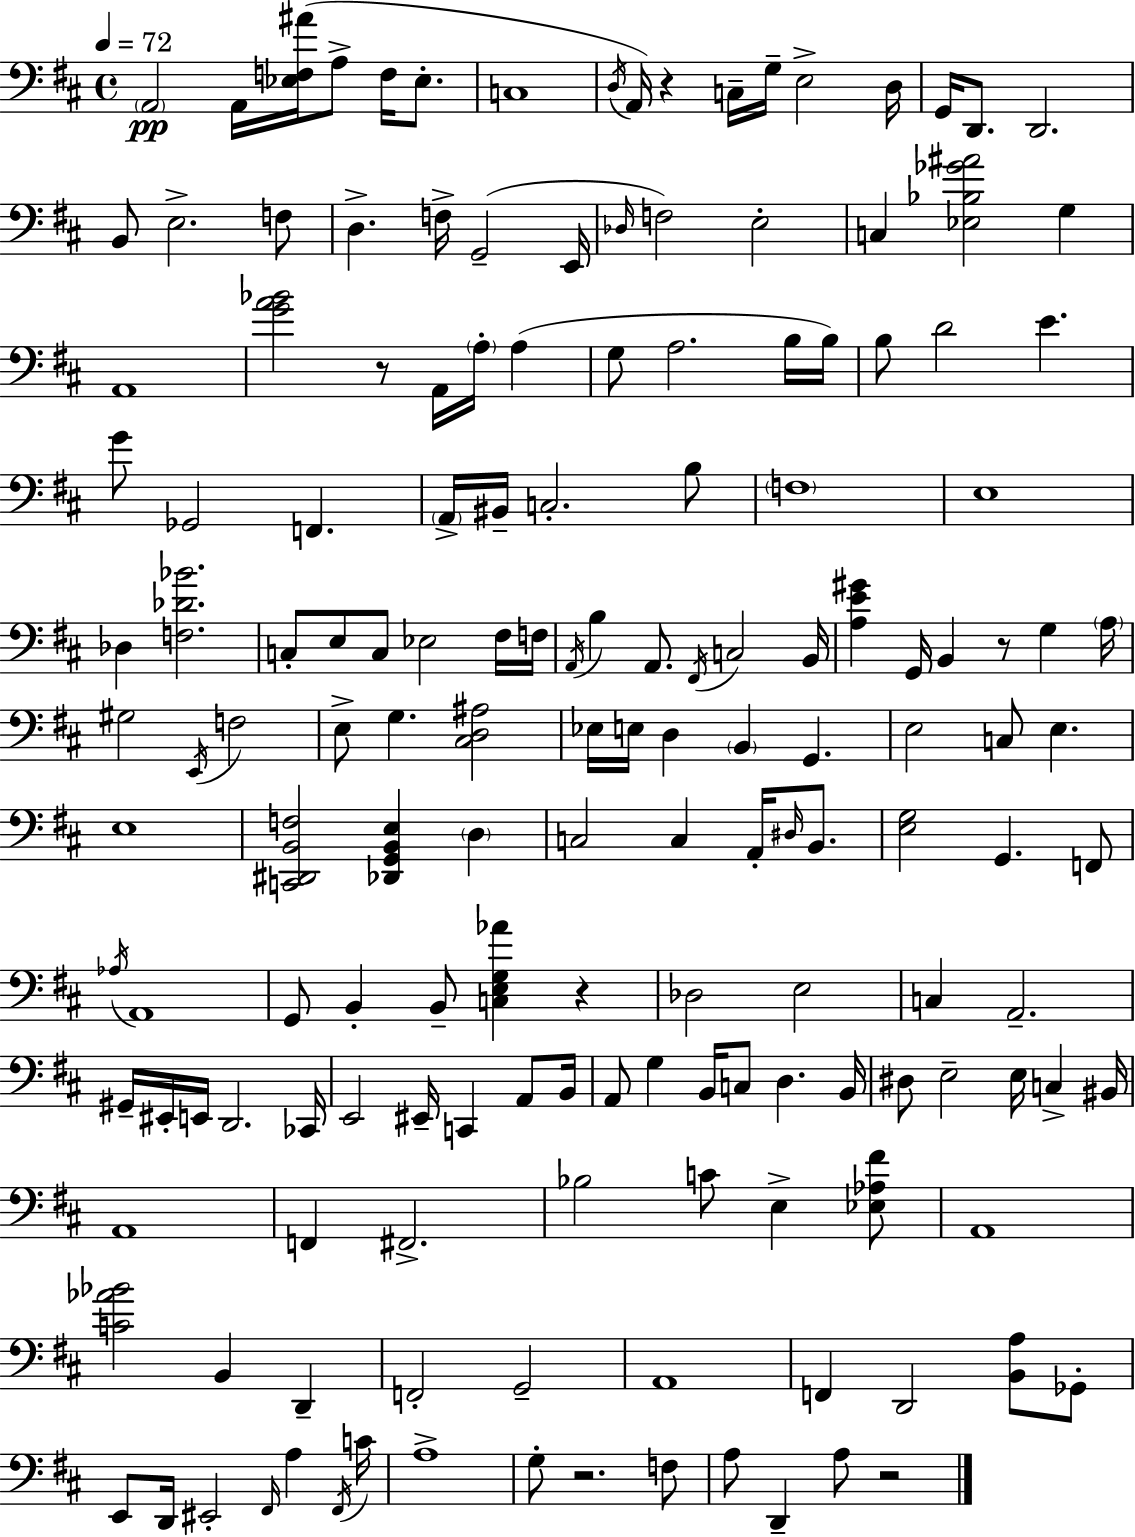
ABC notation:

X:1
T:
M:C
L:1/8
Q:1/4=72
K:D clef=bass
!pp!A,,4 A,,/2 ([_E,=F,^A]/2 !accent!=A, =F,/2 ._E,3/2 | =C,8 | {/D,/2} A,,/2) z2 !tenuto!=C,/2 !tenuto!G,/2 !accent!E,4 D,/2 | G,,/2 D,,3/2 D,,6 |
B,, !accent!E,6 =F, | !accent!D,3 !accent!=F,/2 (!tenuto!G,,4 E,,/2 | {_D,/2} =F,4) .E,4 | =C,2 [_E,_B,_G^A]4 =G,2 |
A,,8 | [GA_B]4 z A,,/2 .A,/2 (A,2 | G, A,6 B,/2 B,/2) | B, D4 E3 |
G _G,,4 =F,,3 | !accent!A,,/2 !tenuto!^B,,/2 .=C,6 =B, | =F,8 | E,8 |
_D,2 [=F,_D_B]6 | .=C, E, =C, _E,4 F,/2 =F,/2 | {/A,,/2} B,2 A,,3/2 {/F,,/2} =C,4 B,,/2 | [A,E^G]2 =G,,/2 B,,2 z =G,2 A,/2 |
^G,4 {/E,,/2} =F,4 | !accent!E, G,3 [C,D,^A,]4 | _E,/2 =E,/2 D,2 B,,2 G,,3 | E,4 =C, E,3 |
E,8 | [=C,,^D,,B,,=F,]4 [_D,,G,,B,,E,]2 =D,2 | =C,4 =C,2 .A,,/2 {^D,/2} B,,3/2 | [E,G,]4 G,,3 =F,, |
{/_A,/2} =A,,8 | G,, .B,,2 !tenuto!B,, [=C,E,G,_A]2 z2 | _D,4 E,4 | =C,2 !tenuto!A,,6 |
!tenuto!^G,,/2 .^E,,/2 =E,,/2 D,,6 _C,,/2 | E,,4 !tenuto!^E,,/2 =C,,2 A,, B,,/2 | A,, G,2 B,,/2 =C, D,3 B,,/2 | ^D, !tenuto!E,4 E,/2 !accent!=C,2 ^B,,/2 |
A,,8 | =F,,2 !accent!^F,,6 | _B,4 =C !accent!E,2 [_E,_A,F] | A,,8 |
[=C_A_B]4 =B,,2 !tenuto!D,,2 | .=F,,4 !tenuto!G,,4 | A,,8 | =F,,2 D,,4 [B,,A,] ._G,, |
E,, D,,/2 .^E,,4 {F,,/2} A,2 {/F,,/2} =C/2 | !accent!A,8 | .G, z6 =F, | A, !tenuto!D,,2 A, z4 |]